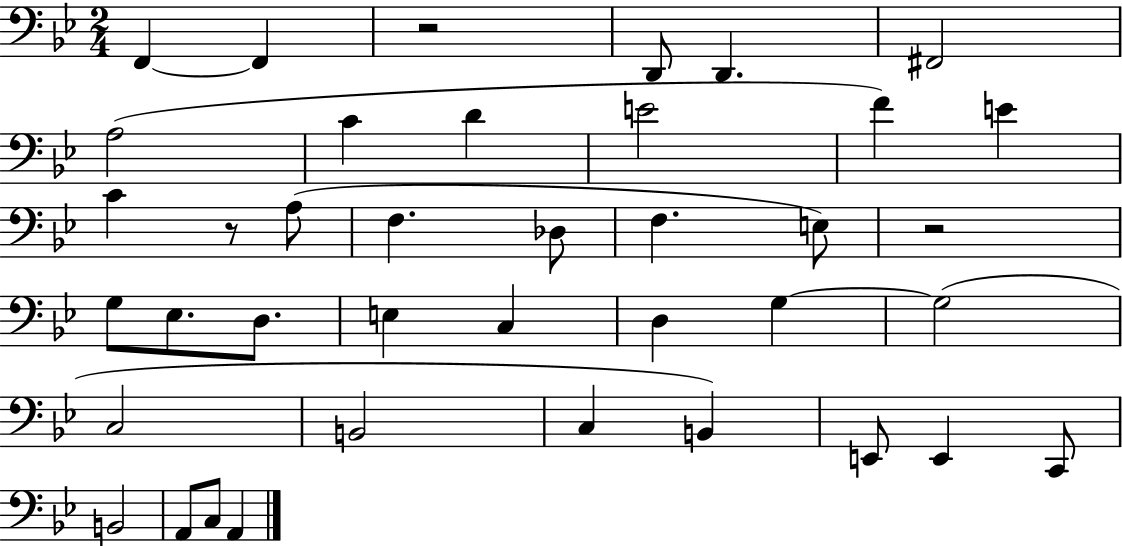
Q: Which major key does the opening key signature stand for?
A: Bb major